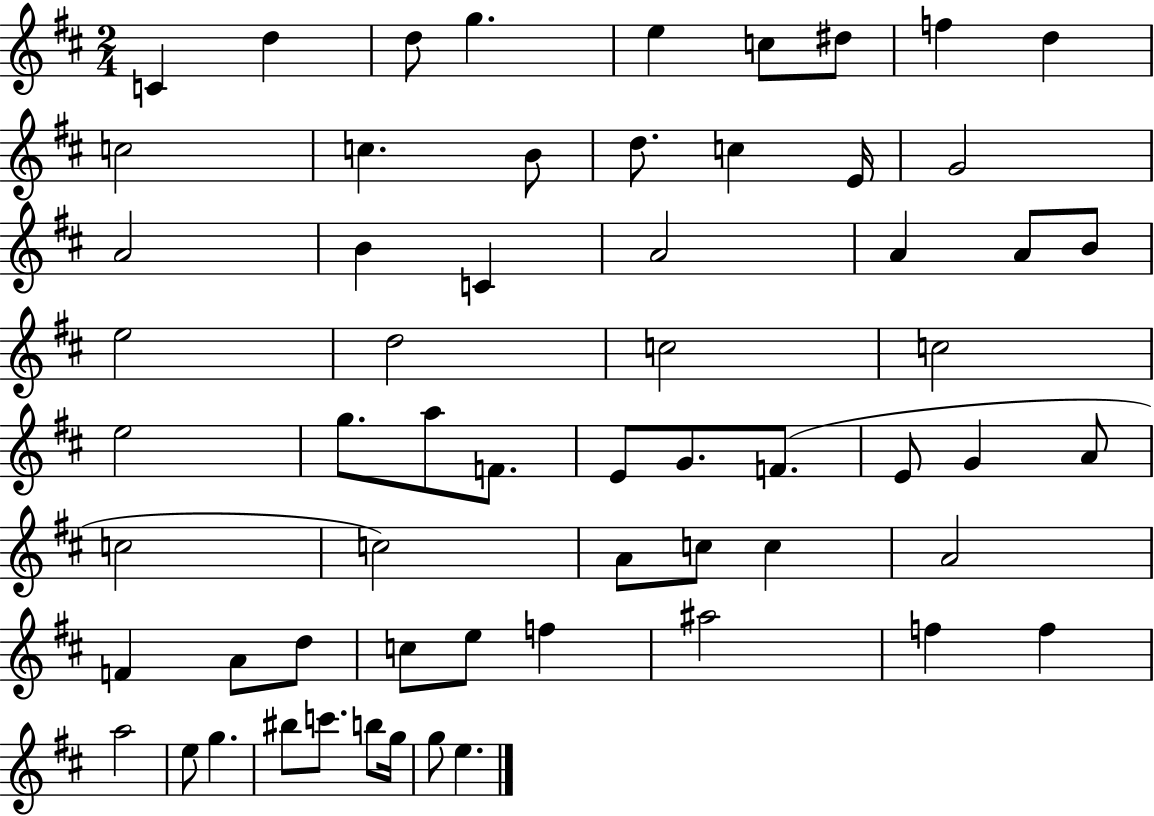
{
  \clef treble
  \numericTimeSignature
  \time 2/4
  \key d \major
  c'4 d''4 | d''8 g''4. | e''4 c''8 dis''8 | f''4 d''4 | \break c''2 | c''4. b'8 | d''8. c''4 e'16 | g'2 | \break a'2 | b'4 c'4 | a'2 | a'4 a'8 b'8 | \break e''2 | d''2 | c''2 | c''2 | \break e''2 | g''8. a''8 f'8. | e'8 g'8. f'8.( | e'8 g'4 a'8 | \break c''2 | c''2) | a'8 c''8 c''4 | a'2 | \break f'4 a'8 d''8 | c''8 e''8 f''4 | ais''2 | f''4 f''4 | \break a''2 | e''8 g''4. | bis''8 c'''8. b''8 g''16 | g''8 e''4. | \break \bar "|."
}